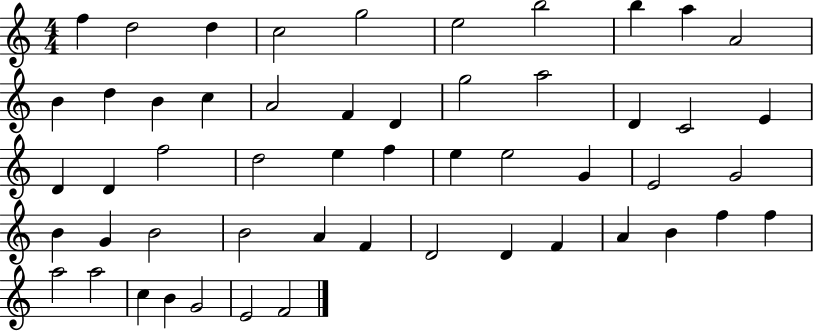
X:1
T:
M:4/4
L:1/8
K:C
f2 d4 d2 | c4 g4 | e4 b4 | b2 a2 A4 |
B2 d2 B2 c2 | A4 F2 D2 | g4 a4 | D2 C4 E2 |
D2 D2 f4 | d4 e2 f2 | e2 e4 G2 | E4 G4 |
B2 G2 B4 | B4 A2 F2 | D4 D2 F2 | A2 B2 f2 f2 |
a4 a4 | c2 B2 G4 | E4 F4 |]